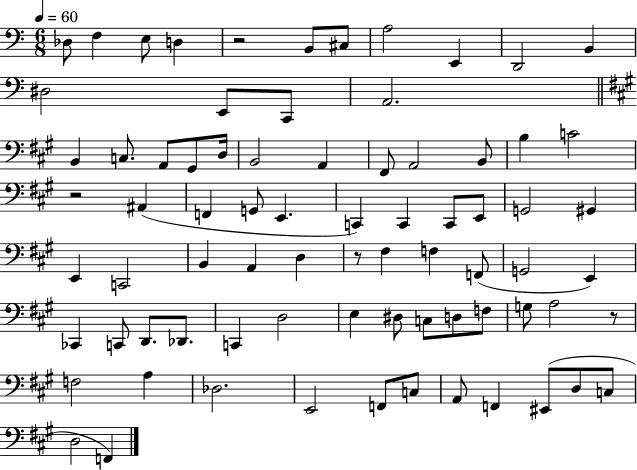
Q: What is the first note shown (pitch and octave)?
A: Db3